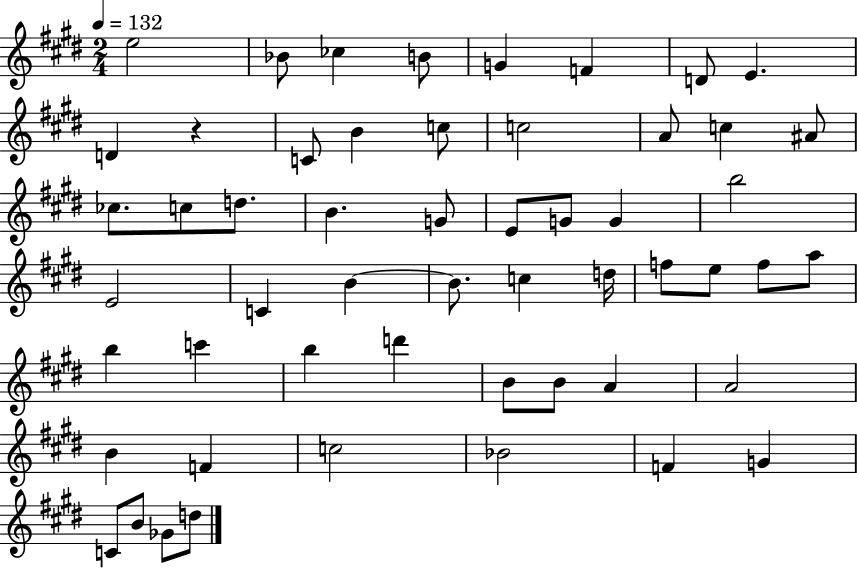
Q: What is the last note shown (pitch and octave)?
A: D5